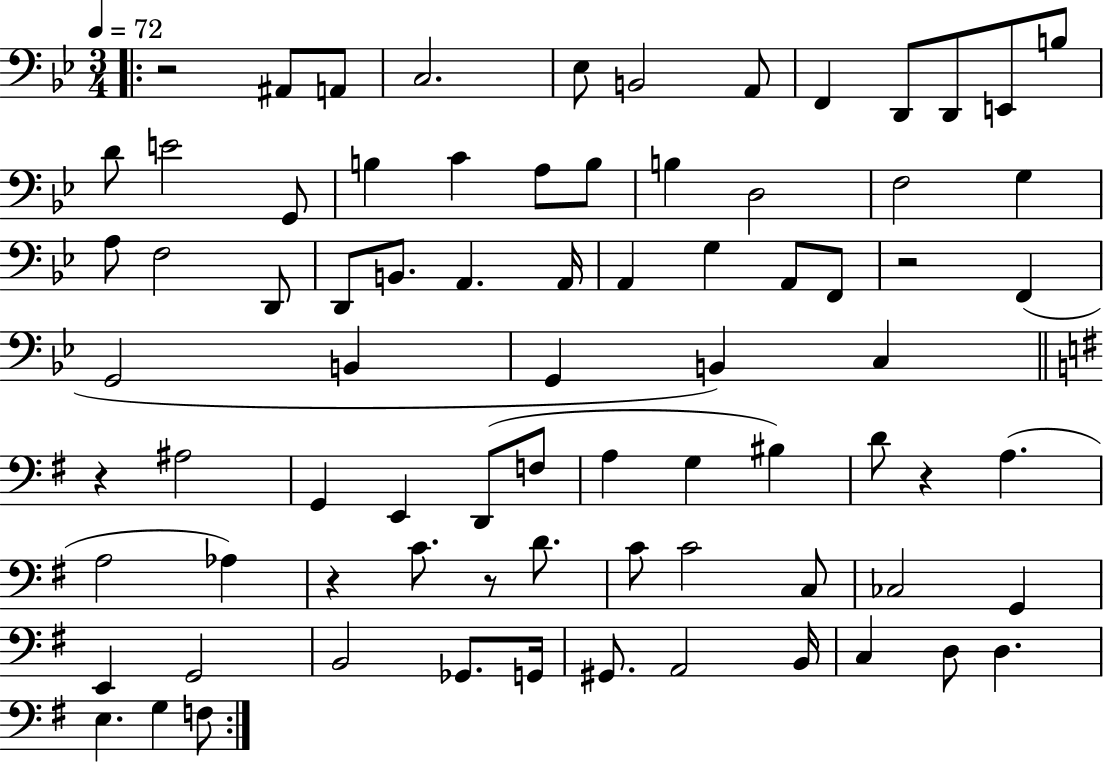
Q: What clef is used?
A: bass